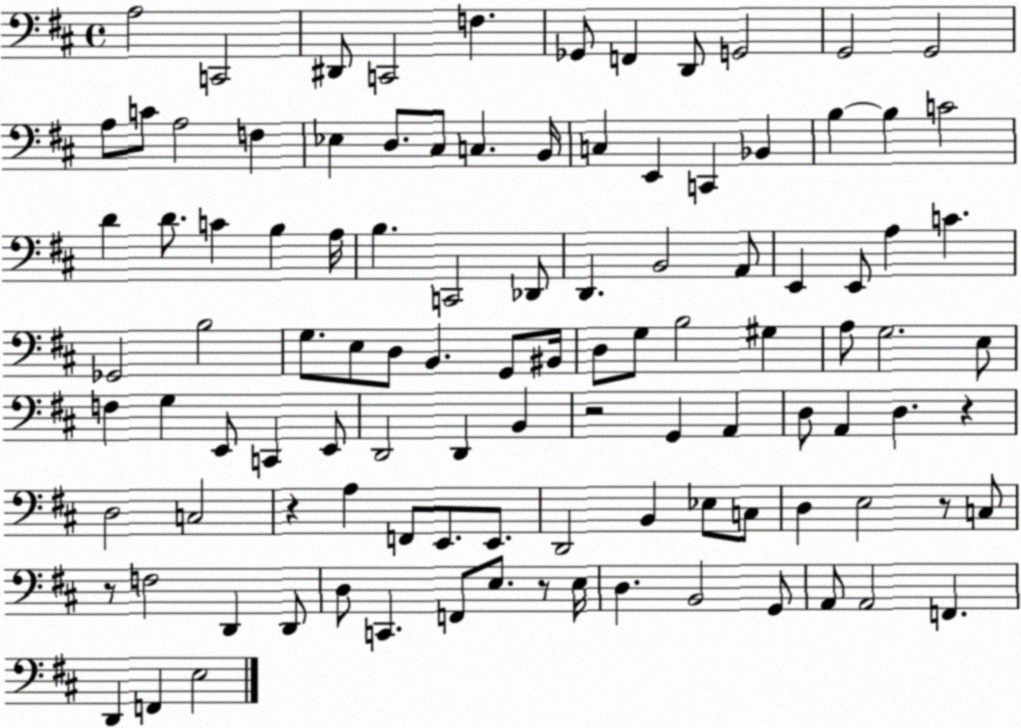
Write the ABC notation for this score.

X:1
T:
M:C
L:1/8
K:D clef=bass
A,4 =C,,4 | ^D,, =C,,4 =F,3 | _G,, =F,,2 D,, =G,,4 | G,,4 G,,4 |
A, =C A,4 =F,2 | _E,2 D,3/2 C, =C,3 B,,/2 | =C,2 E,,2 =C,,2 _B,,2 | B,2- B,2 =C4 |
D2 D3/2 =C2 B,2 A,/2 | B,3 =C,,4 _D,, | D,,3 B,,4 A,, | E,,2 E,, A,2 =C3 |
_G,,4 B,4 | G,3/2 E, D, B,,3 G,, ^B,,/2 | D, G, B,4 ^G,2 | A, G,6 E, |
=F,2 G,2 E,, =C,,2 E,, | D,,4 D,,2 B,,2 | z4 G,,2 A,,2 | D, A,,2 D,3 z2 |
D,4 =C,4 | z2 A,2 =F,, E,,3/2 E,,3/2 | D,,4 B,,2 _E, =C, | D,2 E,4 z =C, |
z =F,4 D,,2 D,, | D, =C,,3 =F,, E,3/2 z E,/2 | D,3 B,,4 G,, | A,, A,,4 =F,,3 |
D,,2 =F,,2 E,4 |]